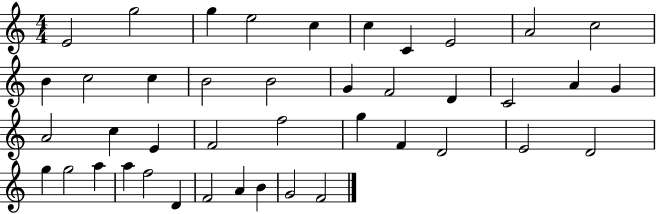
{
  \clef treble
  \numericTimeSignature
  \time 4/4
  \key c \major
  e'2 g''2 | g''4 e''2 c''4 | c''4 c'4 e'2 | a'2 c''2 | \break b'4 c''2 c''4 | b'2 b'2 | g'4 f'2 d'4 | c'2 a'4 g'4 | \break a'2 c''4 e'4 | f'2 f''2 | g''4 f'4 d'2 | e'2 d'2 | \break g''4 g''2 a''4 | a''4 f''2 d'4 | f'2 a'4 b'4 | g'2 f'2 | \break \bar "|."
}